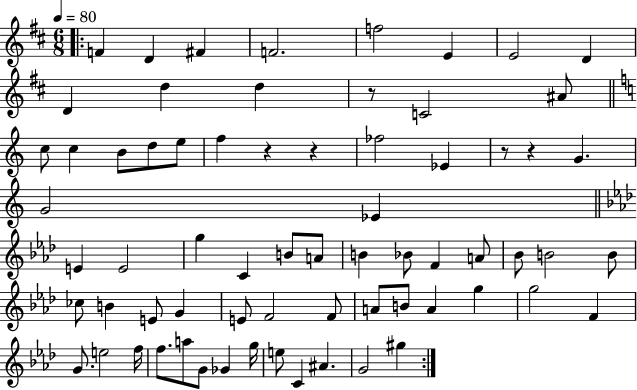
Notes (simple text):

F4/q D4/q F#4/q F4/h. F5/h E4/q E4/h D4/q D4/q D5/q D5/q R/e C4/h A#4/e C5/e C5/q B4/e D5/e E5/e F5/q R/q R/q Fb5/h Eb4/q R/e R/q G4/q. G4/h Eb4/q E4/q E4/h G5/q C4/q B4/e A4/e B4/q Bb4/e F4/q A4/e Bb4/e B4/h B4/e Cb5/e B4/q E4/e G4/q E4/e F4/h F4/e A4/e B4/e A4/q G5/q G5/h F4/q G4/e. E5/h F5/s F5/e. A5/e G4/e Gb4/q G5/s E5/e C4/q A#4/q. G4/h G#5/q